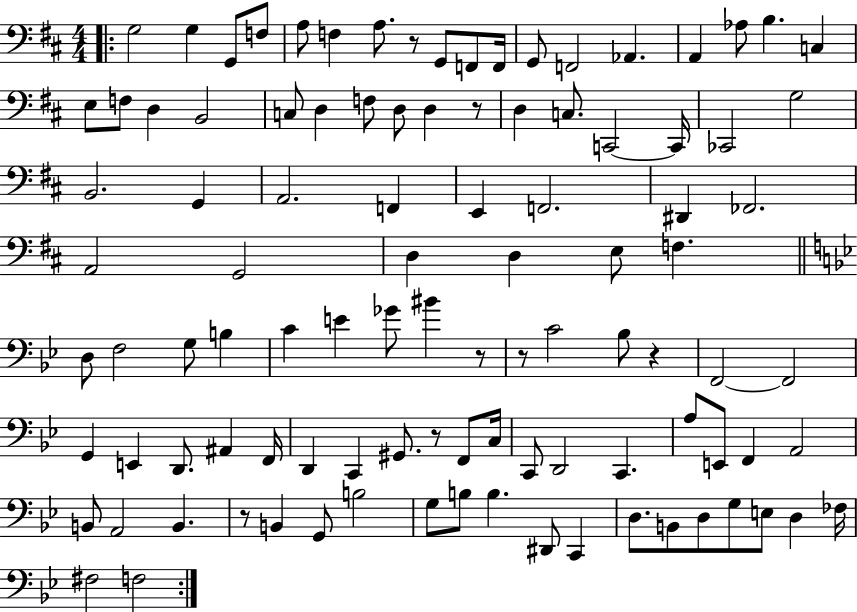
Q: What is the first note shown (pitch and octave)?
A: G3